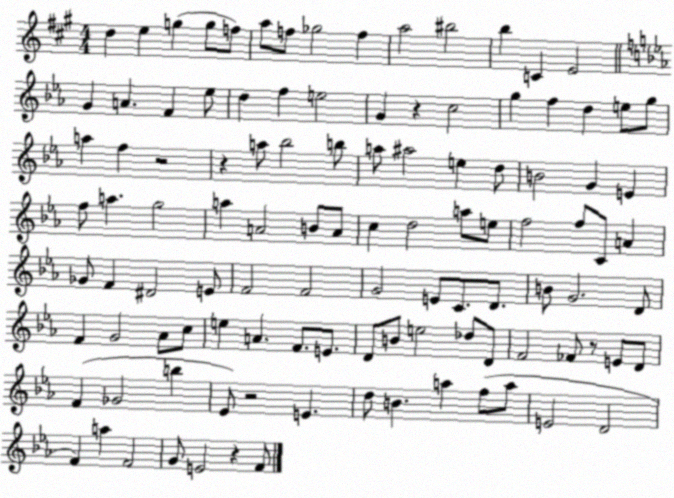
X:1
T:
M:4/4
L:1/8
K:A
d2 e2 (=g2 =g =f) | a =f _g4 =f2 | a4 ^b4 | b2 =C2 E4 ||
K:Cm
G2 =A3 F2 e | d2 f2 =e4 | G2 z2 c4 | g2 f2 d2 =e g |
=a2 f2 z4 | z2 =a b4 =b | =a ^a4 =e2 d | =B4 G2 =E2 |
f =a3 g4 | =a2 =A4 =B =A | c2 d4 =a =e | f4 f C =A2 |
_G F2 ^D4 =E | F4 F4 | G4 =E C3/2 D3/2 | =B G6 D |
F2 G4 A c | =e2 =A3 F3/2 =E3/2 | D =B =e4 _d =D | F4 _F z =E D |
(F2 _G4 =b2 | E) z4 =E3 | d =B3 =a2 (f =a | =E4 D4 |
F2) =a2 F4 | G =E4 z2 F |]